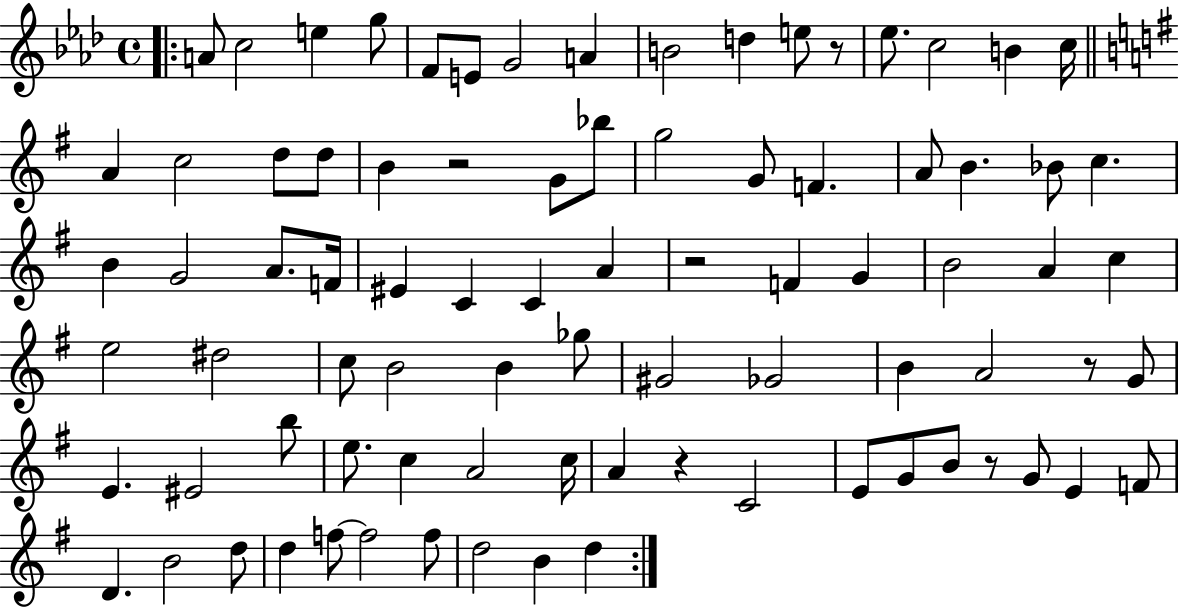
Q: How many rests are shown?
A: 6